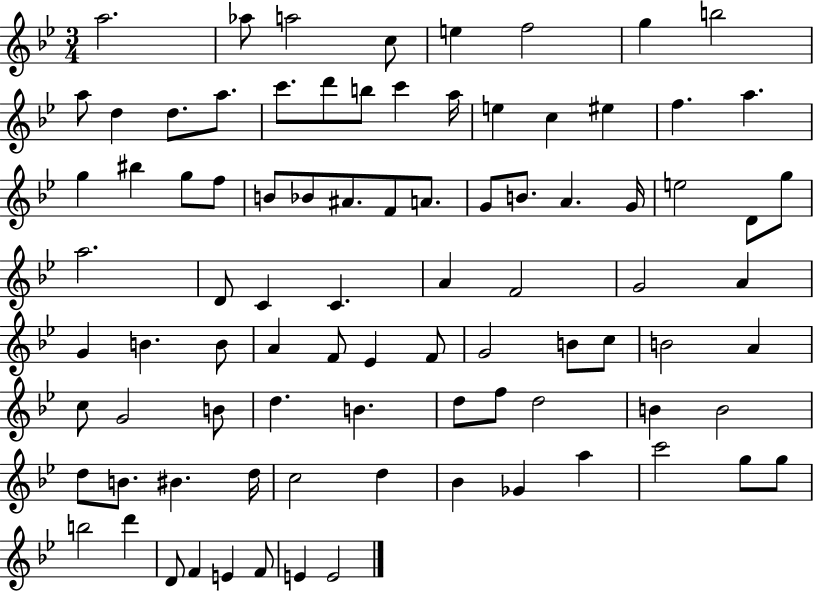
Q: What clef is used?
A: treble